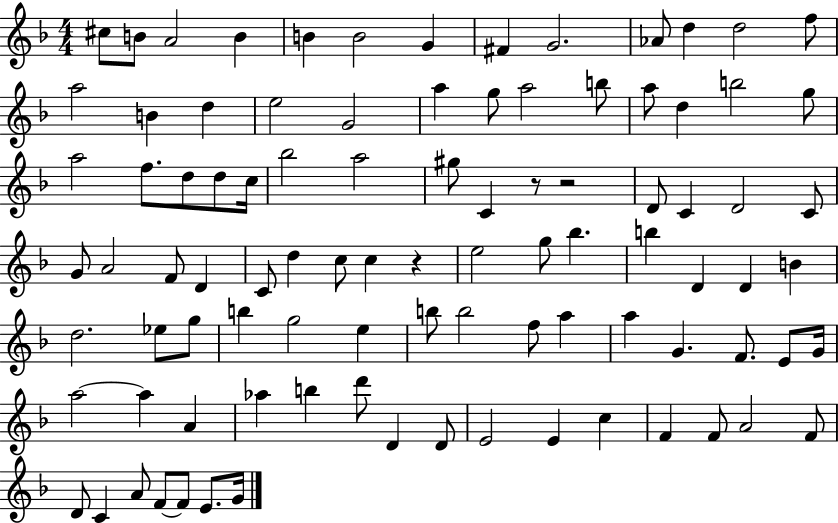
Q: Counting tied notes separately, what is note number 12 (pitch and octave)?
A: D5